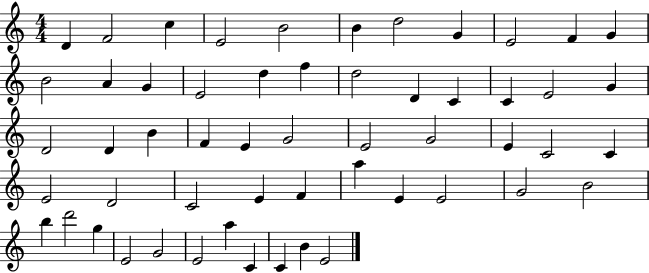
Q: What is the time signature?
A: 4/4